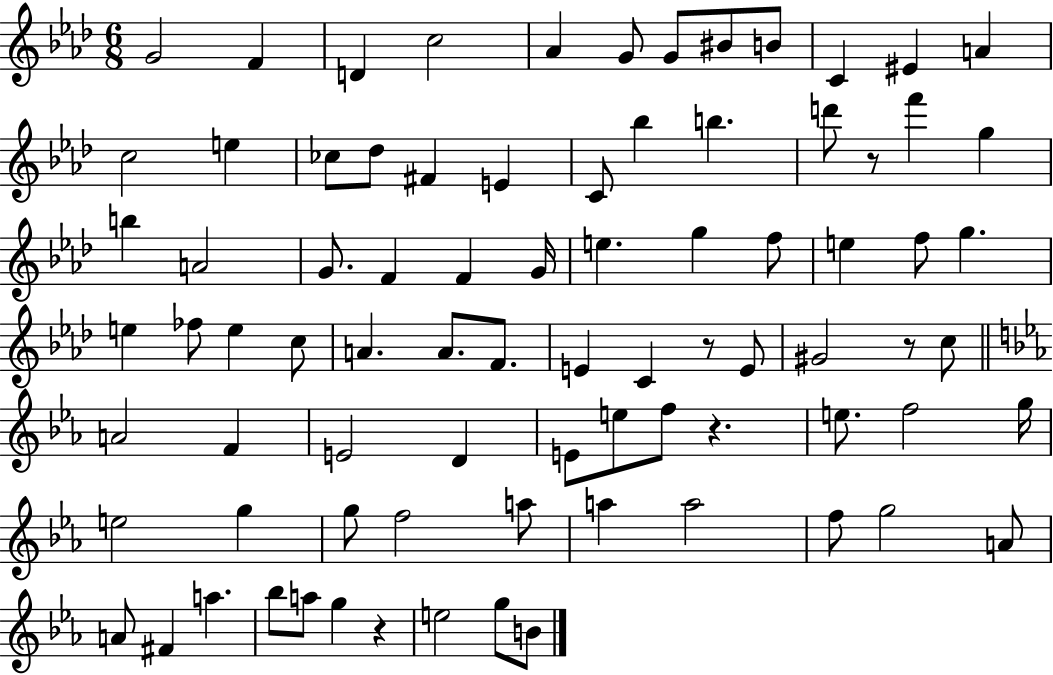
{
  \clef treble
  \numericTimeSignature
  \time 6/8
  \key aes \major
  g'2 f'4 | d'4 c''2 | aes'4 g'8 g'8 bis'8 b'8 | c'4 eis'4 a'4 | \break c''2 e''4 | ces''8 des''8 fis'4 e'4 | c'8 bes''4 b''4. | d'''8 r8 f'''4 g''4 | \break b''4 a'2 | g'8. f'4 f'4 g'16 | e''4. g''4 f''8 | e''4 f''8 g''4. | \break e''4 fes''8 e''4 c''8 | a'4. a'8. f'8. | e'4 c'4 r8 e'8 | gis'2 r8 c''8 | \break \bar "||" \break \key c \minor a'2 f'4 | e'2 d'4 | e'8 e''8 f''8 r4. | e''8. f''2 g''16 | \break e''2 g''4 | g''8 f''2 a''8 | a''4 a''2 | f''8 g''2 a'8 | \break a'8 fis'4 a''4. | bes''8 a''8 g''4 r4 | e''2 g''8 b'8 | \bar "|."
}